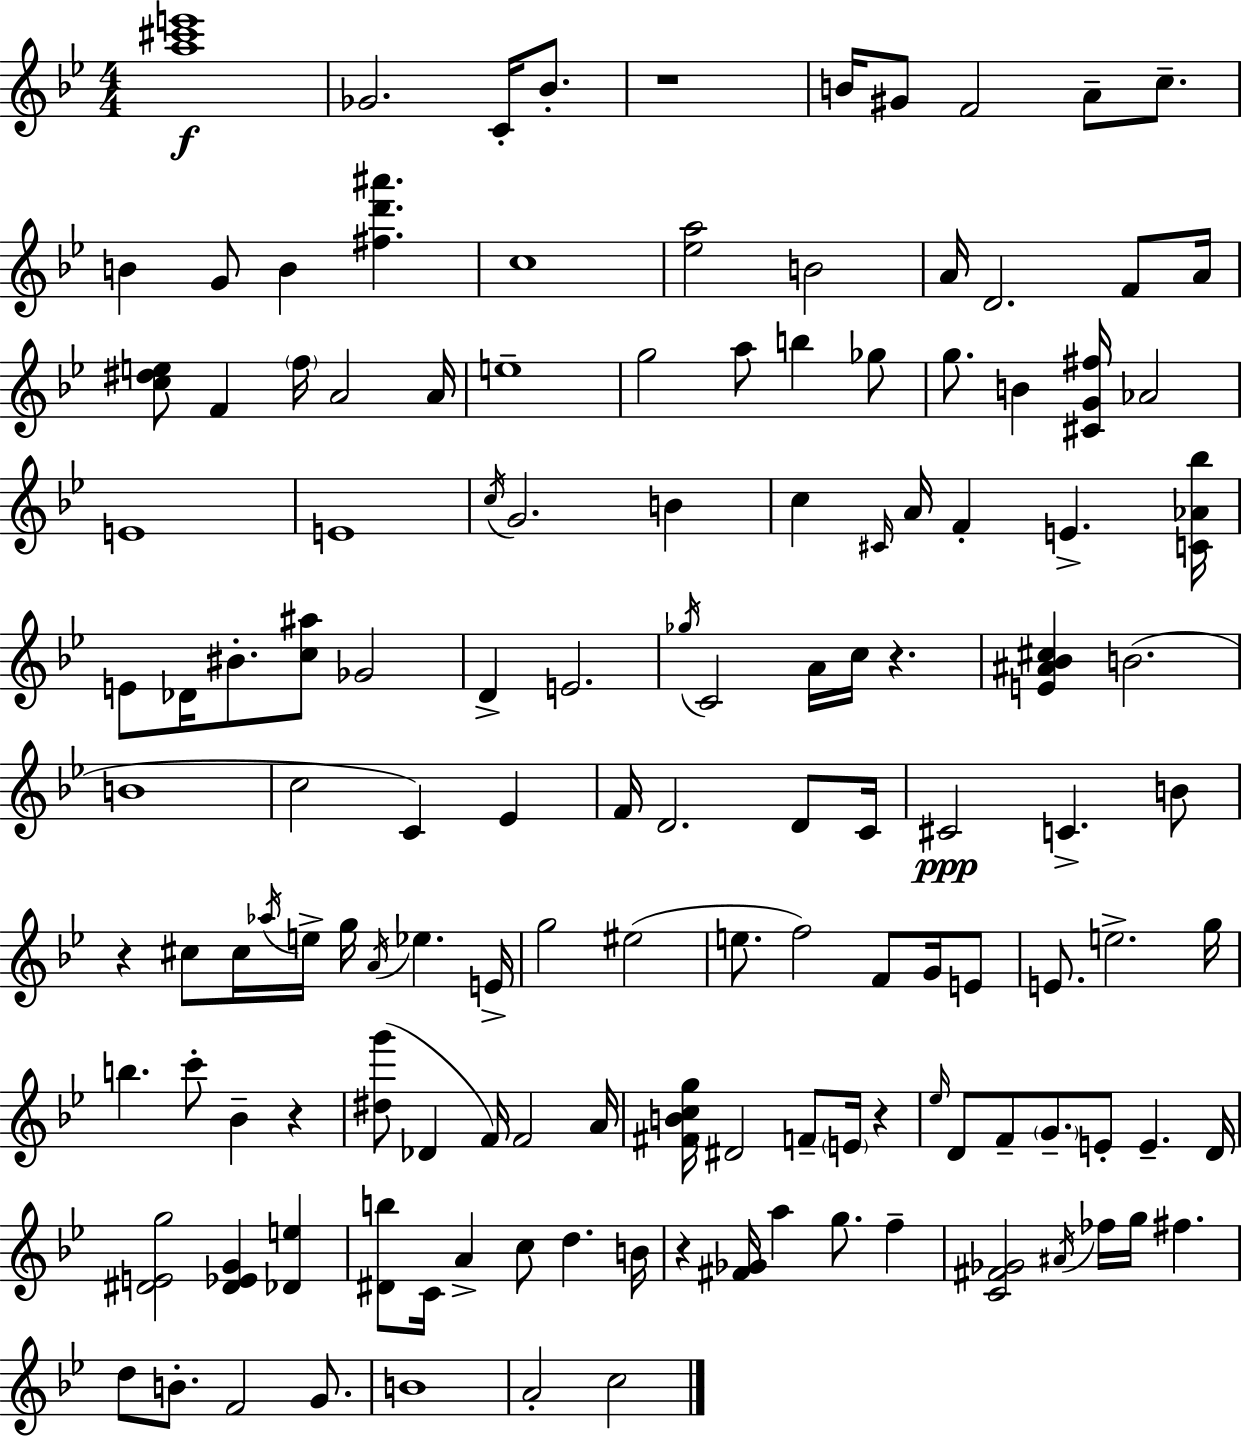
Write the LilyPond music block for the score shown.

{
  \clef treble
  \numericTimeSignature
  \time 4/4
  \key bes \major
  <a'' cis''' e'''>1\f | ges'2. c'16-. bes'8.-. | r1 | b'16 gis'8 f'2 a'8-- c''8.-- | \break b'4 g'8 b'4 <fis'' d''' ais'''>4. | c''1 | <ees'' a''>2 b'2 | a'16 d'2. f'8 a'16 | \break <c'' dis'' e''>8 f'4 \parenthesize f''16 a'2 a'16 | e''1-- | g''2 a''8 b''4 ges''8 | g''8. b'4 <cis' g' fis''>16 aes'2 | \break e'1 | e'1 | \acciaccatura { c''16 } g'2. b'4 | c''4 \grace { cis'16 } a'16 f'4-. e'4.-> <c' aes' bes''>16 | \break e'8 des'16 bis'8.-. <c'' ais''>8 ges'2 | d'4-> e'2. | \acciaccatura { ges''16 } c'2 a'16 c''16 r4. | <e' ais' bes' cis''>4 b'2.( | \break b'1 | c''2 c'4) ees'4 | f'16 d'2. d'8 c'16 | cis'2\ppp c'4.-> b'8 | \break r4 cis''8 cis''16 \acciaccatura { aes''16 } e''16-> g''16 \acciaccatura { a'16 } ees''4. e'16-> | g''2 eis''2( | e''8. f''2) f'8 g'16 e'8 | e'8. e''2.-> g''16 | \break b''4. c'''8-. bes'4-- r4 | <dis'' g'''>8( des'4 f'16) f'2 a'16 | <fis' b' c'' g''>16 dis'2 f'8-- \parenthesize e'16 r4 | \grace { ees''16 } d'8 f'8-- \parenthesize g'8.-- e'8-. e'4.-- d'16 | \break <dis' e' g''>2 <dis' ees' g'>4 <des' e''>4 | <dis' b''>8 c'16 a'4-> c''8 d''4. b'16 | r4 <fis' ges'>16 a''4 g''8. f''4-- | <c' fis' ges'>2 \acciaccatura { ais'16 } fes''16 g''16 fis''4. | \break d''8 b'8.-. f'2 g'8. | b'1 | a'2-. c''2 | \bar "|."
}